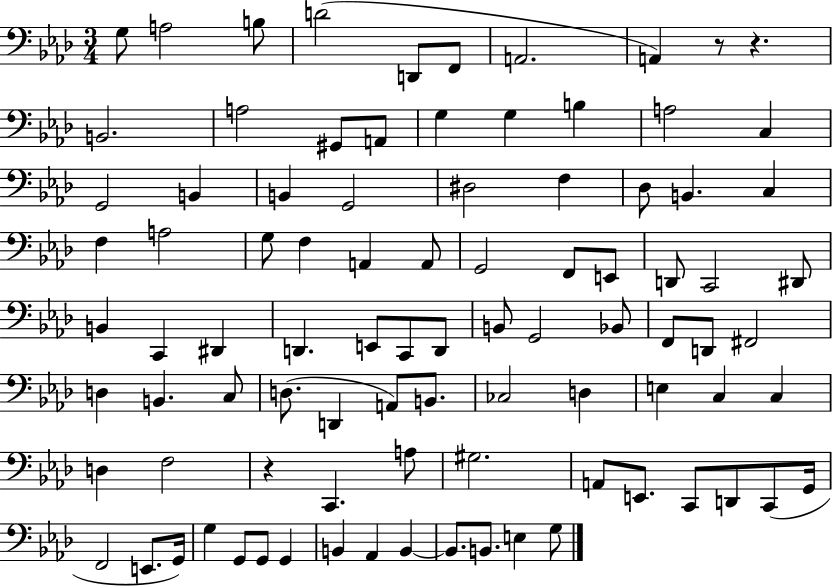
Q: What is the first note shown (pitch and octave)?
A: G3